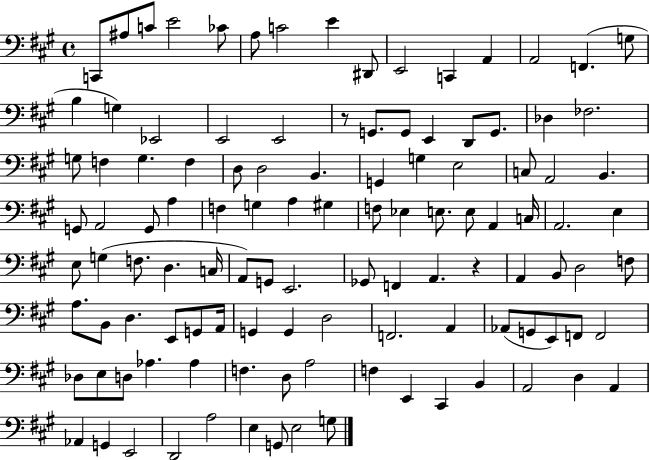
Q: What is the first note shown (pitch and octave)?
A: C2